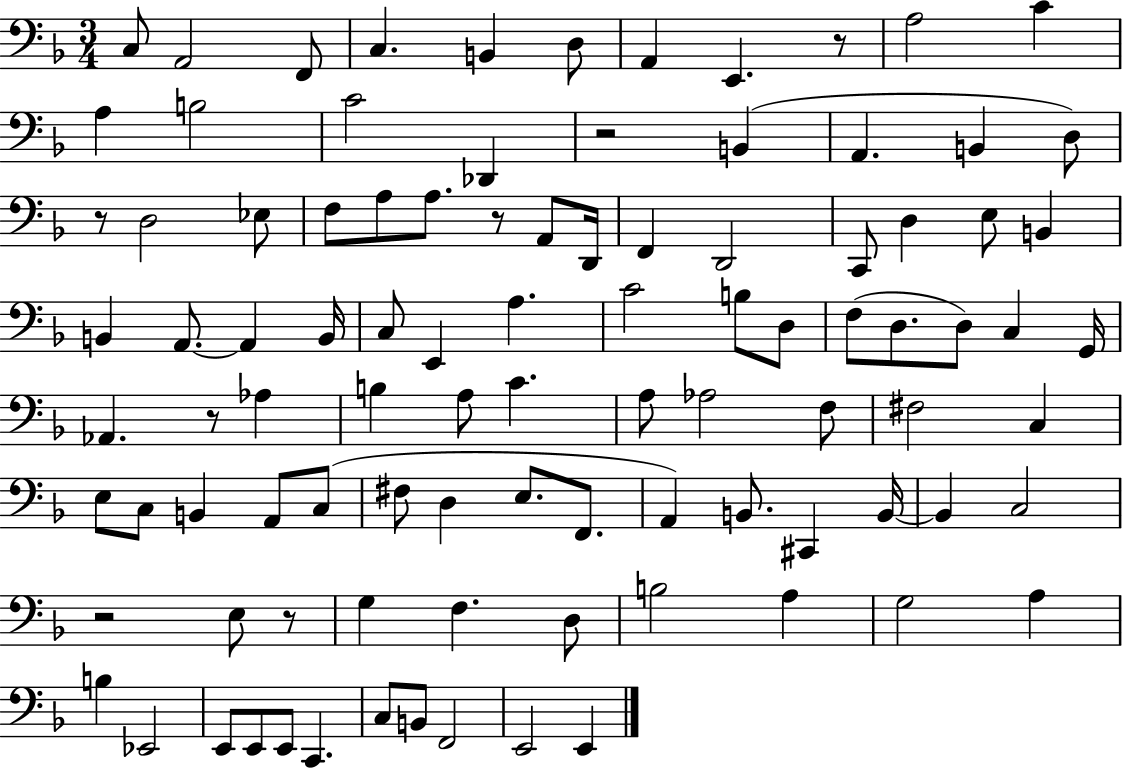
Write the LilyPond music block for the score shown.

{
  \clef bass
  \numericTimeSignature
  \time 3/4
  \key f \major
  c8 a,2 f,8 | c4. b,4 d8 | a,4 e,4. r8 | a2 c'4 | \break a4 b2 | c'2 des,4 | r2 b,4( | a,4. b,4 d8) | \break r8 d2 ees8 | f8 a8 a8. r8 a,8 d,16 | f,4 d,2 | c,8 d4 e8 b,4 | \break b,4 a,8.~ a,4 b,16 | c8 e,4 a4. | c'2 b8 d8 | f8( d8. d8) c4 g,16 | \break aes,4. r8 aes4 | b4 a8 c'4. | a8 aes2 f8 | fis2 c4 | \break e8 c8 b,4 a,8 c8( | fis8 d4 e8. f,8. | a,4) b,8. cis,4 b,16~ | b,4 c2 | \break r2 e8 r8 | g4 f4. d8 | b2 a4 | g2 a4 | \break b4 ees,2 | e,8 e,8 e,8 c,4. | c8 b,8 f,2 | e,2 e,4 | \break \bar "|."
}